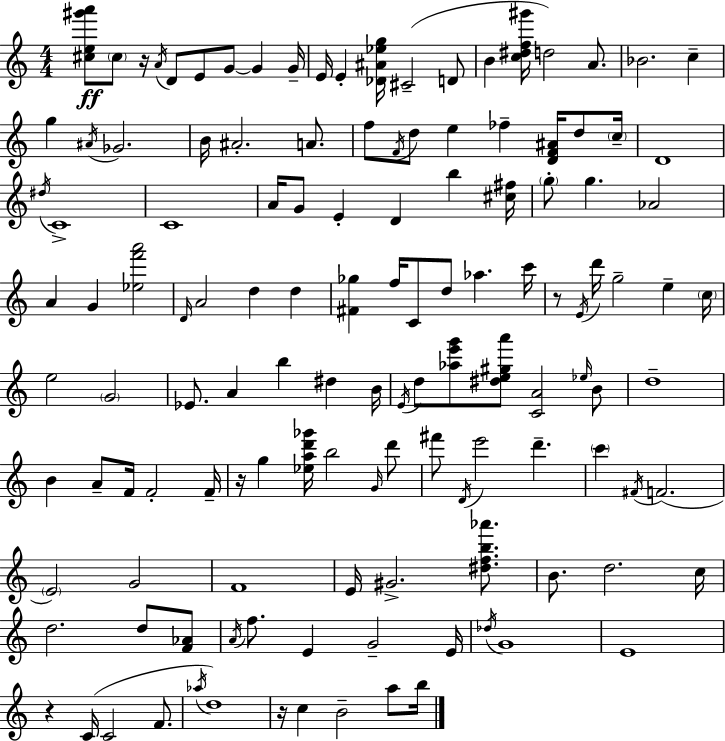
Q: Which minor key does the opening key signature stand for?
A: A minor